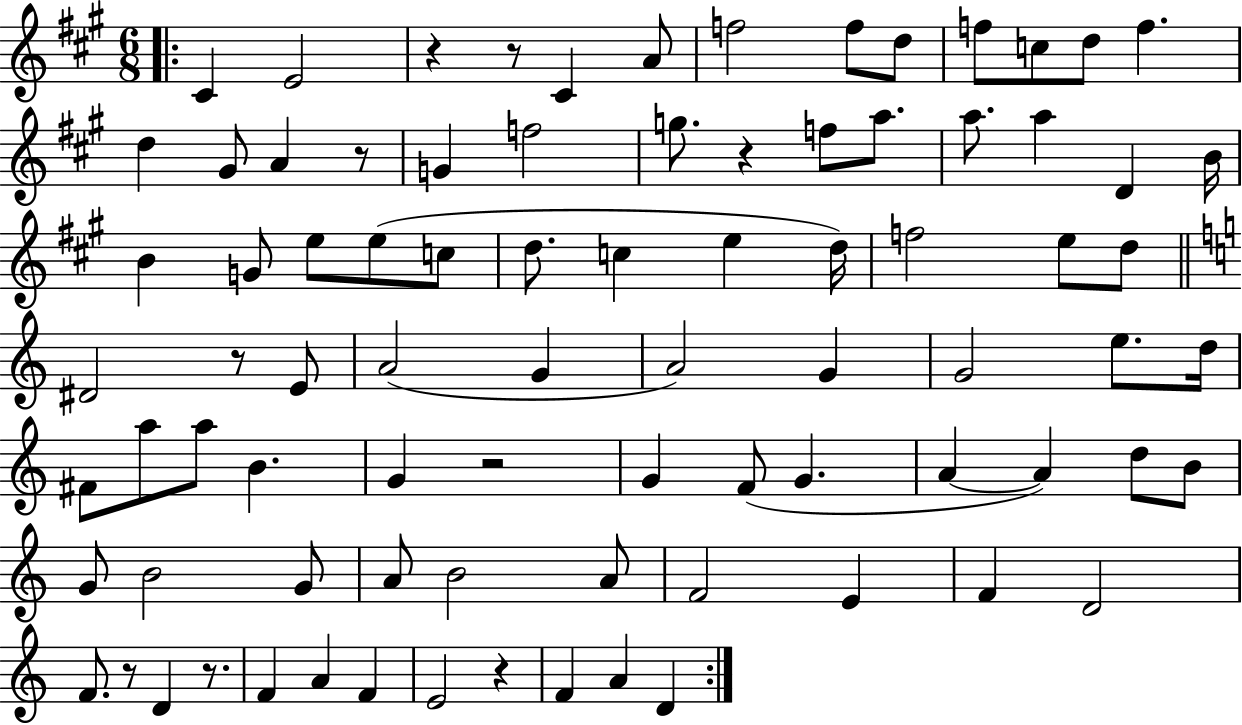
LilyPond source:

{
  \clef treble
  \numericTimeSignature
  \time 6/8
  \key a \major
  \repeat volta 2 { \bar ".|:" cis'4 e'2 | r4 r8 cis'4 a'8 | f''2 f''8 d''8 | f''8 c''8 d''8 f''4. | \break d''4 gis'8 a'4 r8 | g'4 f''2 | g''8. r4 f''8 a''8. | a''8. a''4 d'4 b'16 | \break b'4 g'8 e''8 e''8( c''8 | d''8. c''4 e''4 d''16) | f''2 e''8 d''8 | \bar "||" \break \key c \major dis'2 r8 e'8 | a'2( g'4 | a'2) g'4 | g'2 e''8. d''16 | \break fis'8 a''8 a''8 b'4. | g'4 r2 | g'4 f'8( g'4. | a'4~ a'4) d''8 b'8 | \break g'8 b'2 g'8 | a'8 b'2 a'8 | f'2 e'4 | f'4 d'2 | \break f'8. r8 d'4 r8. | f'4 a'4 f'4 | e'2 r4 | f'4 a'4 d'4 | \break }
}